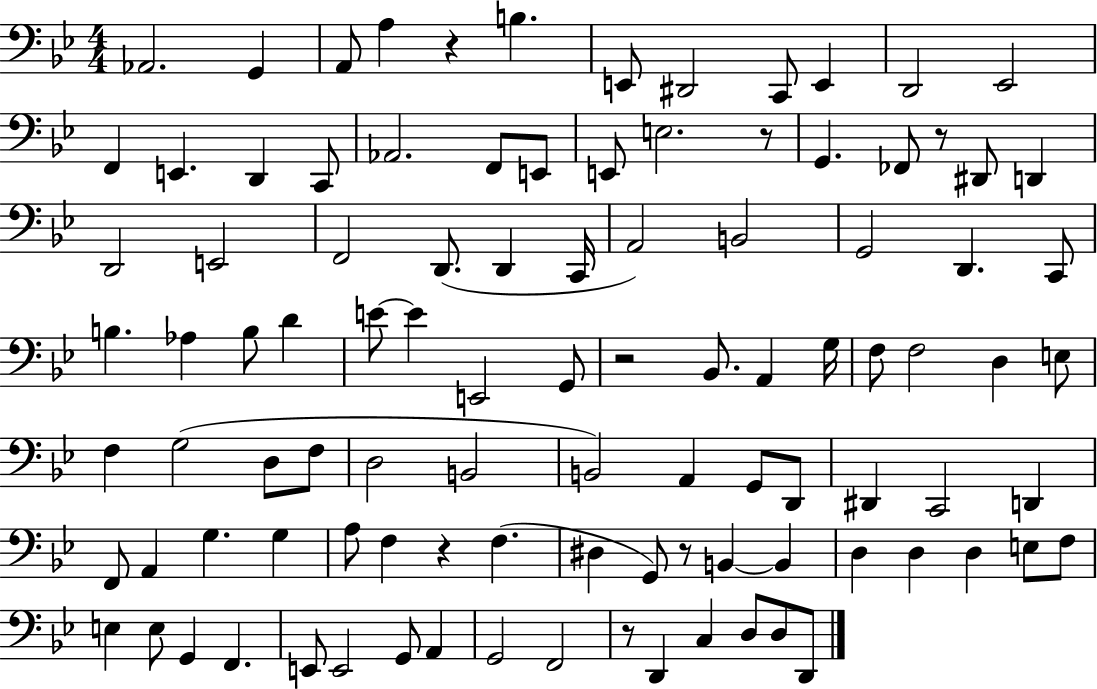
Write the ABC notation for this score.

X:1
T:
M:4/4
L:1/8
K:Bb clef=bass
_A,,6 G,,2 | A,, A,2 z2 =B,3 | =E,, ^D,,4 C,, =E,,2 | D,,4 E,,4 |
F,,2 =E,,3 D,,2 C,, | _A,,6 F,, =E,, | =E,, =E,6 z | G,,3 _F,, z ^D,, =D,,2 |
D,,4 =E,,4 | F,,4 (D,,3/2 D,,2 C,,/2 | A,,4) =B,,4 | G,,4 D,,3 C,, |
=B,3 _A,2 =B, D2 | =E- =E2 =E,,4 G,, | z4 B,,3/2 A,,2 G,/2 | F, F,4 D,2 =E, |
F,2 (G,4 D, F, | D,4 =B,,4 | =B,,4) A,,2 G,, D,, | ^D,,2 C,,4 =D,,2 |
F,, A,,2 G,3 G,2 | A, F,2 z2 (F,3 | ^D,2 G,,) z =B,,2- =B,,2 | D,2 D,2 D,2 =E, F, |
=E,2 =E, G,,2 F,,3 | =E,, =E,,4 G,, A,,2 | G,,4 F,,4 | z D,,2 C,2 D, D, D,, |]